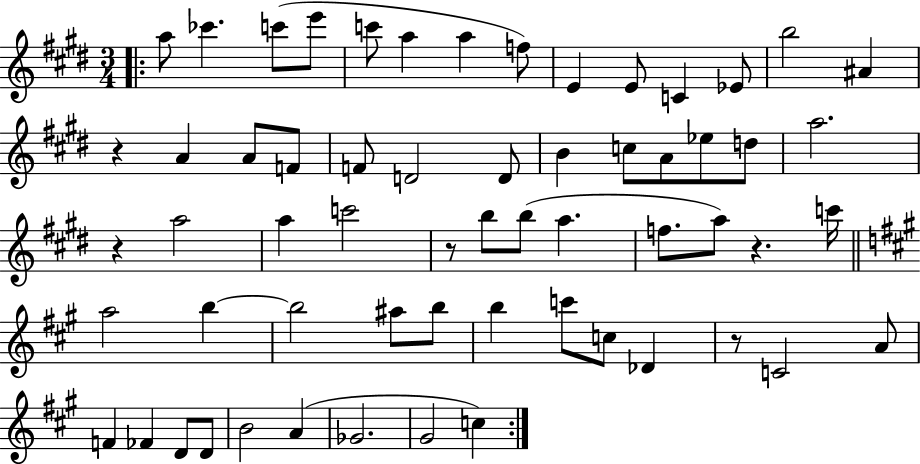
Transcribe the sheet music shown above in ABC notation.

X:1
T:
M:3/4
L:1/8
K:E
|: a _c'3 (=c' e' | =c' a2 a2 =f) | E2 E =C2 _E | b4 ^A2 |
z2 A2 A =F | =F =D4 =D | B2 =c A _e =d | a6 |
z2 a4 | a2 =c'4 | z b (b a3 | =f3/2 a) z3 =c'/2 ||
K:A
a4 b2- | b4 ^a b | b2 =c' =c _D2 | z =C4 A |
=F2 _F2 D D | B4 (A2 | _G6 | G4 =c2) :|